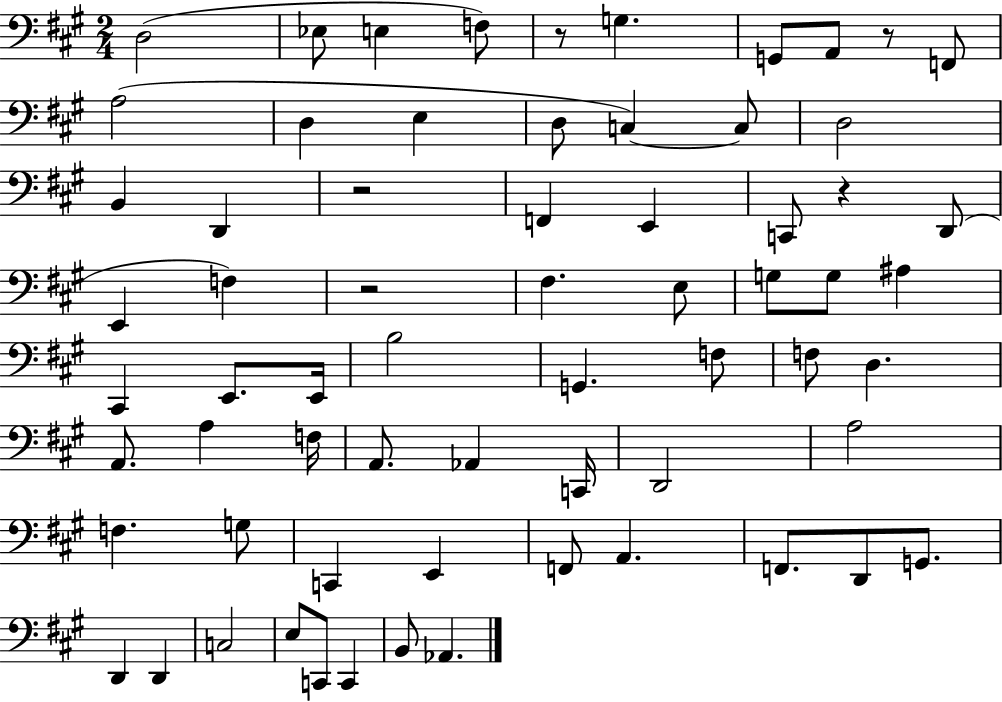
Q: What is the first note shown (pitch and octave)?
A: D3